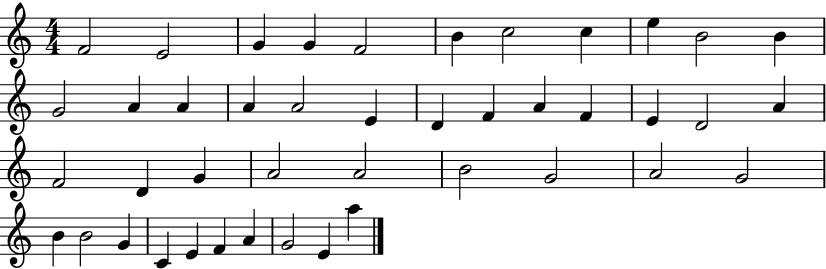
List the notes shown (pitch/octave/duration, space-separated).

F4/h E4/h G4/q G4/q F4/h B4/q C5/h C5/q E5/q B4/h B4/q G4/h A4/q A4/q A4/q A4/h E4/q D4/q F4/q A4/q F4/q E4/q D4/h A4/q F4/h D4/q G4/q A4/h A4/h B4/h G4/h A4/h G4/h B4/q B4/h G4/q C4/q E4/q F4/q A4/q G4/h E4/q A5/q